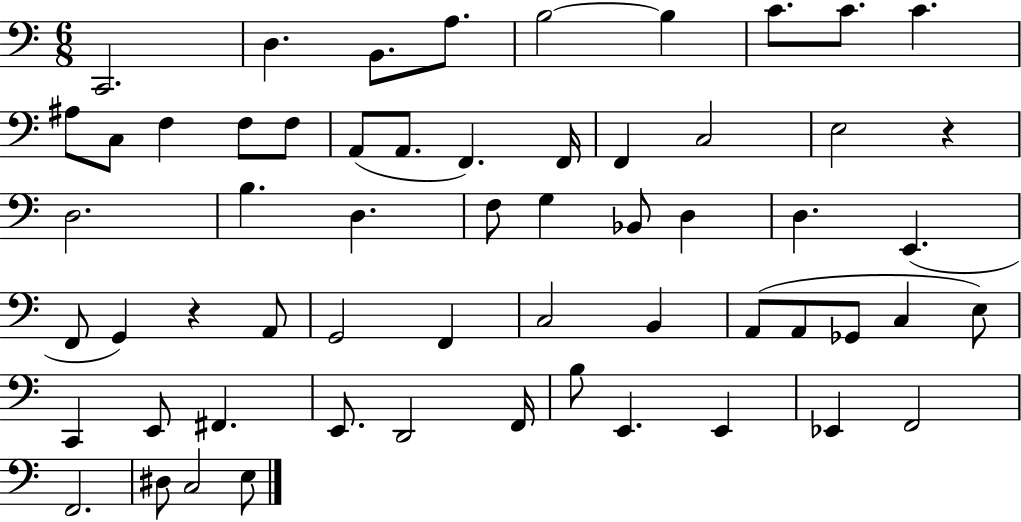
{
  \clef bass
  \numericTimeSignature
  \time 6/8
  \key c \major
  c,2. | d4. b,8. a8. | b2~ b4 | c'8. c'8. c'4. | \break ais8 c8 f4 f8 f8 | a,8( a,8. f,4.) f,16 | f,4 c2 | e2 r4 | \break d2. | b4. d4. | f8 g4 bes,8 d4 | d4. e,4.( | \break f,8 g,4) r4 a,8 | g,2 f,4 | c2 b,4 | a,8( a,8 ges,8 c4 e8) | \break c,4 e,8 fis,4. | e,8. d,2 f,16 | b8 e,4. e,4 | ees,4 f,2 | \break f,2. | dis8 c2 e8 | \bar "|."
}